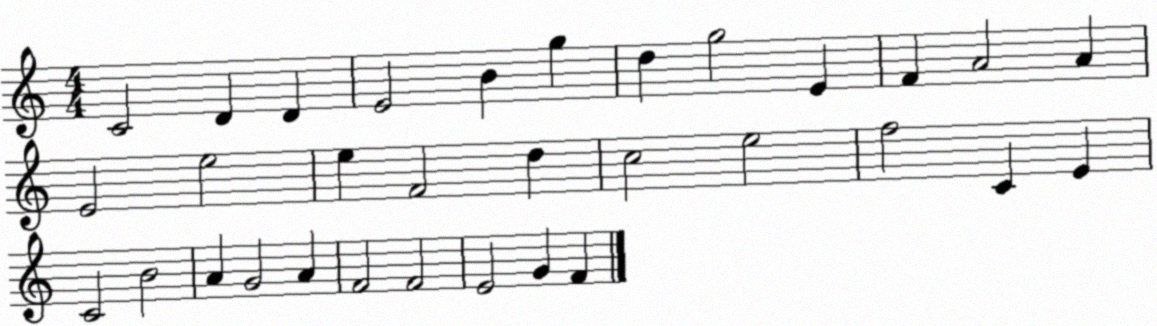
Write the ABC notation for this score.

X:1
T:
M:4/4
L:1/8
K:C
C4 D2 D2 | E4 B2 g2 | d2 g4 E2 | F2 A4 A2 |
E4 e4 | e2 F4 d2 | c4 e4 | f4 C2 E2 |
C4 B4 | A2 G4 A2 | F4 F4 | E4 G2 F2 |]